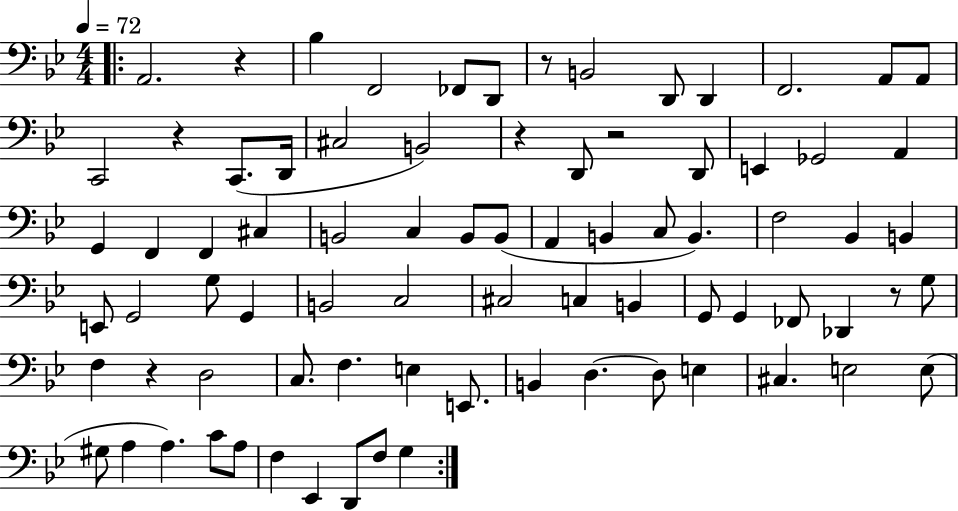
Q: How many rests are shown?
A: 7